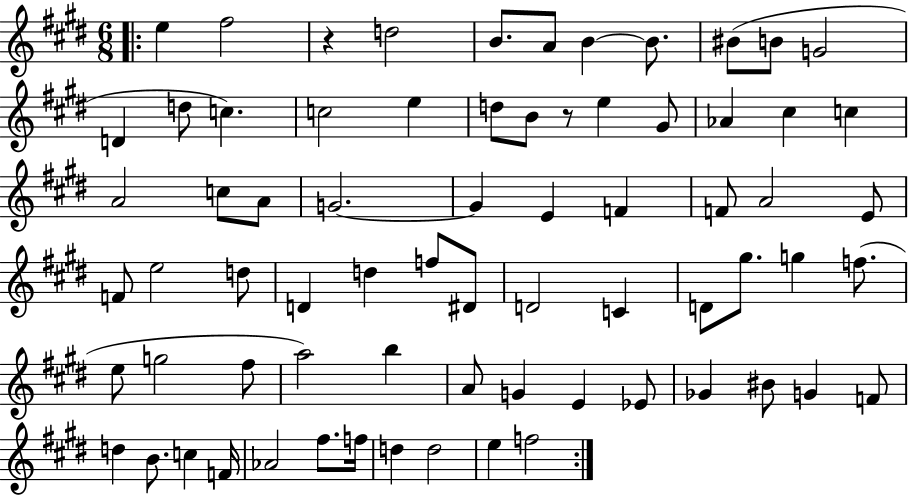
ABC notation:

X:1
T:
M:6/8
L:1/8
K:E
|: e2 f4 | z2 =d4 | B3/2 A B2- B3/2 | (^B =B =G4 |
=D2 =d =c3) | =c4 e2 | =d B z e2 G | _A2 c2 =c2 |
A4 =c A | =G6- | =G2 E2 =F2 | =F A4 E |
=F e4 =d | =D2 =d2 =f ^D | =D4 =C2 | =D g3/2 =g2 (=f3/2 |
e =g4 f | a4) b2 | A =G2 E2 _E | _G2 ^B =G2 =F |
=d2 B3/2 =c2 =F/2 | _A4 f3/2 =f/2 | =d2 =d4 | e2 =f4 :|